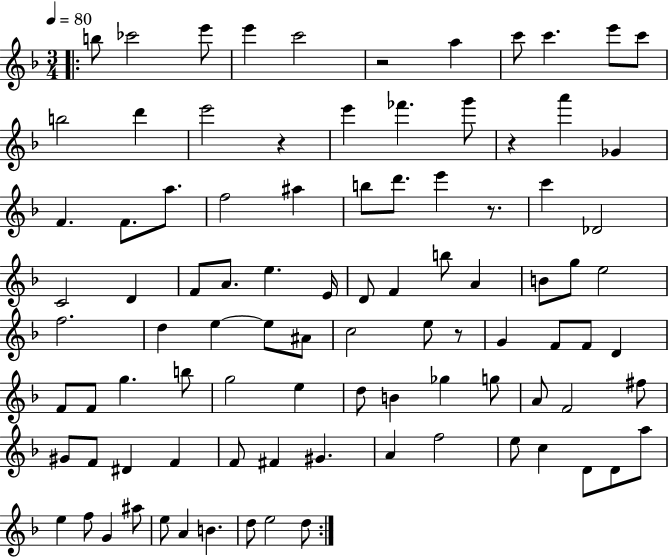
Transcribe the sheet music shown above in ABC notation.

X:1
T:
M:3/4
L:1/8
Q:1/4=80
K:F
|: =b _c'4 e' | e'2 c'4 | z4 a2 | c' c'3 e' c' |
=b4 d'2 | e'4 z2 | e'2 _f'3 g' | z2 a'2 _G2 |
F3 F3/2 a3/2 | f4 ^a2 | =b d'3/2 e'2 z3/2 | c'2 _D4 |
C4 D2 | F A3/2 e3 E/2 | D F2 =b A2 | =B g e4 |
f6 | d2 e2- e ^A | c4 e z | G2 F F D2 |
F F g3 =b | g4 e2 | d =B2 _g2 =g | A F4 ^f |
^G F ^D2 F2 | F ^F2 ^G3 | A2 f4 | e c2 D D a |
e2 f G2 ^a | e A2 =B3 | d e4 d :|